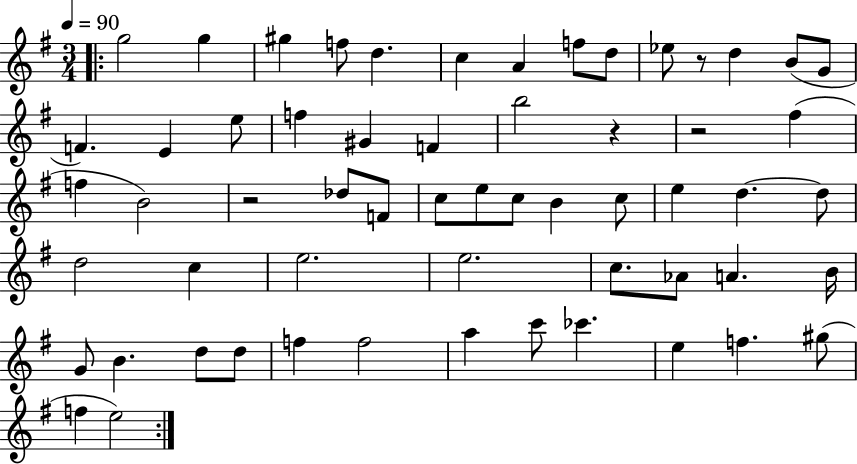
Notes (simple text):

G5/h G5/q G#5/q F5/e D5/q. C5/q A4/q F5/e D5/e Eb5/e R/e D5/q B4/e G4/e F4/q. E4/q E5/e F5/q G#4/q F4/q B5/h R/q R/h F#5/q F5/q B4/h R/h Db5/e F4/e C5/e E5/e C5/e B4/q C5/e E5/q D5/q. D5/e D5/h C5/q E5/h. E5/h. C5/e. Ab4/e A4/q. B4/s G4/e B4/q. D5/e D5/e F5/q F5/h A5/q C6/e Cb6/q. E5/q F5/q. G#5/e F5/q E5/h